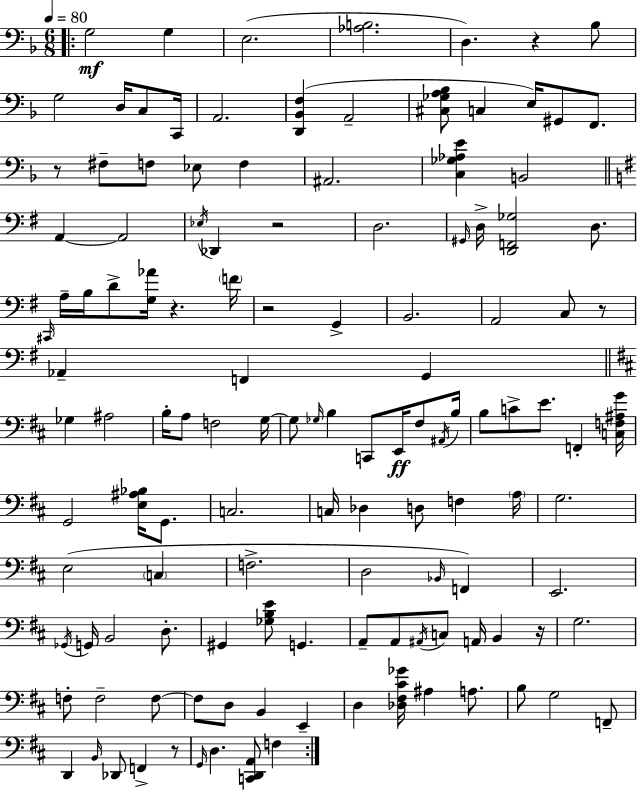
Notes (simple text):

G3/h G3/q E3/h. [Ab3,B3]/h. D3/q. R/q Bb3/e G3/h D3/s C3/e C2/s A2/h. [D2,Bb2,F3]/q A2/h [C#3,Gb3,A3,Bb3]/e C3/q E3/s G#2/e F2/e. R/e F#3/e F3/e Eb3/e F3/q A#2/h. [C3,Gb3,Ab3,E4]/q B2/h A2/q A2/h {Eb3/s} Db2/q R/h D3/h. {G#2/s} D3/s [D2,F2,Gb3]/h D3/e. {C#2/s} A3/s B3/s D4/e [G3,Ab4]/s R/q. F4/s R/h G2/q B2/h. A2/h C3/e R/e Ab2/q F2/q G2/q Gb3/q A#3/h B3/s A3/e F3/h G3/s G3/e {Gb3/s} B3/q C2/e E2/s F#3/e {A#2/s} B3/s B3/e C4/e E4/e. F2/q [C3,F3,A#3,G4]/s G2/h [E3,A#3,Bb3]/s G2/e. C3/h. C3/s Db3/q D3/e F3/q A3/s G3/h. E3/h C3/q F3/h. D3/h {Bb2/s} F2/q E2/h. {Gb2/s} G2/s B2/h D3/e. G#2/q [Gb3,B3,E4]/e G2/q. A2/e A2/e {A#2/s} C3/e A2/s B2/q R/s G3/h. F3/e F3/h F3/e F3/e D3/e B2/q E2/q D3/q [Db3,F#3,C#4,Gb4]/s A#3/q A3/e. B3/e G3/h F2/e D2/q {B2/s} Db2/e F2/q R/e {G2/s} D3/q. [C2,D2,A2]/e F3/q